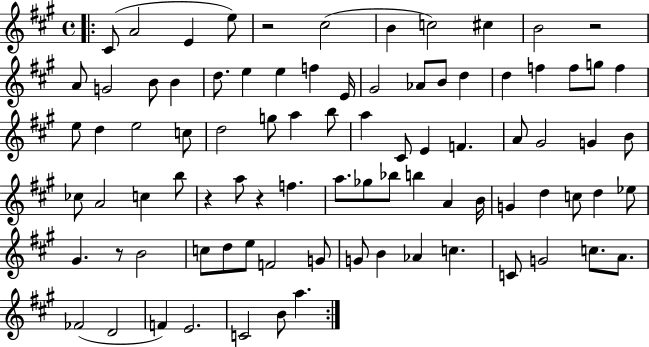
C#4/e A4/h E4/q E5/e R/h C#5/h B4/q C5/h C#5/q B4/h R/h A4/e G4/h B4/e B4/q D5/e. E5/q E5/q F5/q E4/s G#4/h Ab4/e B4/e D5/q D5/q F5/q F5/e G5/e F5/q E5/e D5/q E5/h C5/e D5/h G5/e A5/q B5/e A5/q C#4/e E4/q F4/q. A4/e G#4/h G4/q B4/e Cb5/e A4/h C5/q B5/e R/q A5/e R/q F5/q. A5/e. Gb5/e Bb5/e B5/q A4/q B4/s G4/q D5/q C5/e D5/q Eb5/e G#4/q. R/e B4/h C5/e D5/e E5/e F4/h G4/e G4/e B4/q Ab4/q C5/q. C4/e G4/h C5/e. A4/e. Fb4/h D4/h F4/q E4/h. C4/h B4/e A5/q.